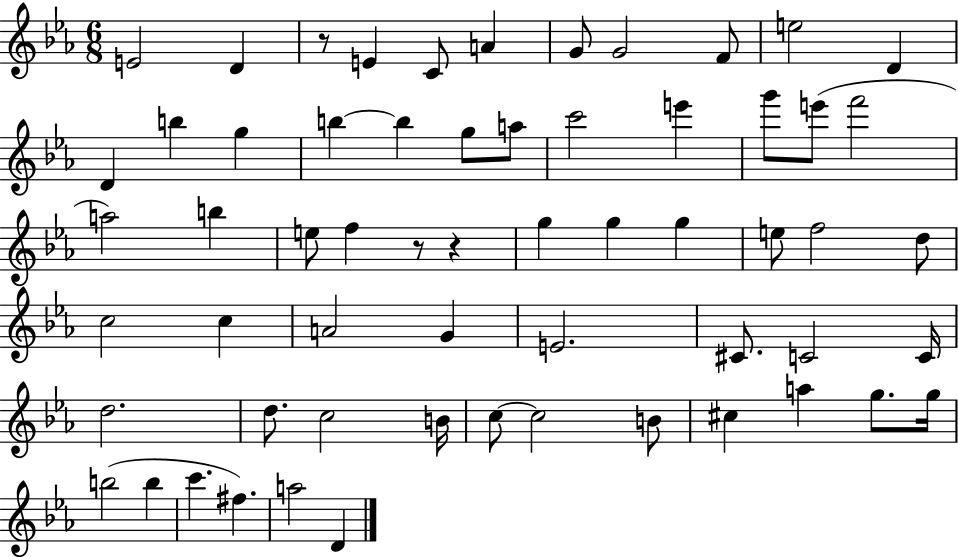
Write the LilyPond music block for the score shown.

{
  \clef treble
  \numericTimeSignature
  \time 6/8
  \key ees \major
  e'2 d'4 | r8 e'4 c'8 a'4 | g'8 g'2 f'8 | e''2 d'4 | \break d'4 b''4 g''4 | b''4~ b''4 g''8 a''8 | c'''2 e'''4 | g'''8 e'''8( f'''2 | \break a''2) b''4 | e''8 f''4 r8 r4 | g''4 g''4 g''4 | e''8 f''2 d''8 | \break c''2 c''4 | a'2 g'4 | e'2. | cis'8. c'2 c'16 | \break d''2. | d''8. c''2 b'16 | c''8~ c''2 b'8 | cis''4 a''4 g''8. g''16 | \break b''2( b''4 | c'''4. fis''4.) | a''2 d'4 | \bar "|."
}